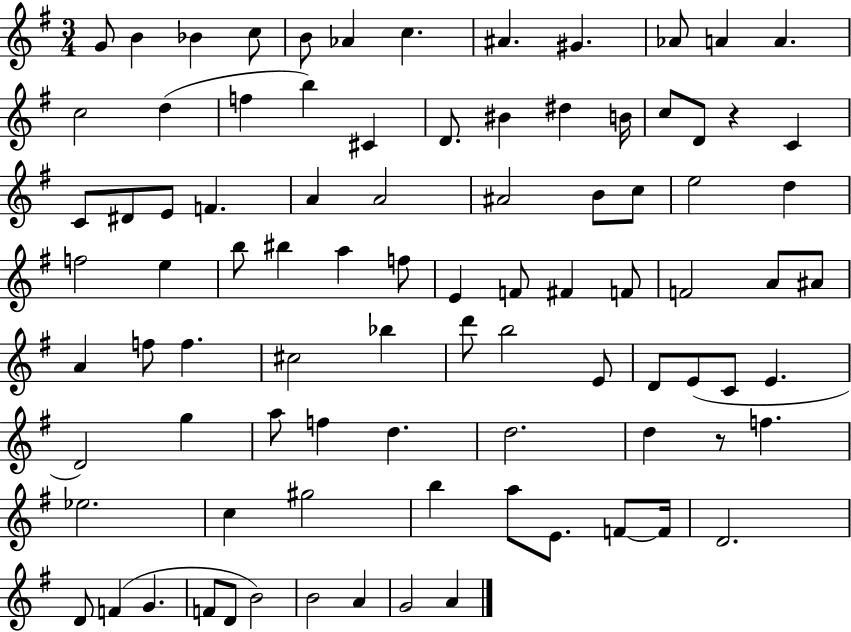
G4/e B4/q Bb4/q C5/e B4/e Ab4/q C5/q. A#4/q. G#4/q. Ab4/e A4/q A4/q. C5/h D5/q F5/q B5/q C#4/q D4/e. B#4/q D#5/q B4/s C5/e D4/e R/q C4/q C4/e D#4/e E4/e F4/q. A4/q A4/h A#4/h B4/e C5/e E5/h D5/q F5/h E5/q B5/e B#5/q A5/q F5/e E4/q F4/e F#4/q F4/e F4/h A4/e A#4/e A4/q F5/e F5/q. C#5/h Bb5/q D6/e B5/h E4/e D4/e E4/e C4/e E4/q. D4/h G5/q A5/e F5/q D5/q. D5/h. D5/q R/e F5/q. Eb5/h. C5/q G#5/h B5/q A5/e E4/e. F4/e F4/s D4/h. D4/e F4/q G4/q. F4/e D4/e B4/h B4/h A4/q G4/h A4/q